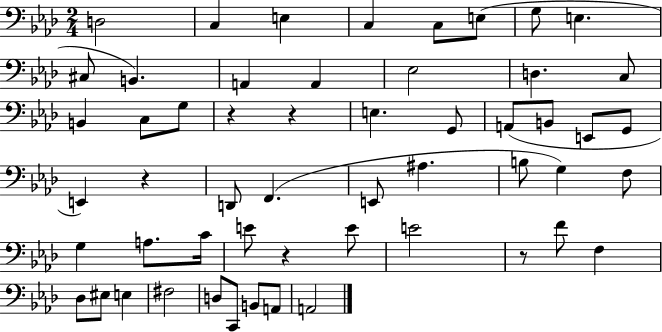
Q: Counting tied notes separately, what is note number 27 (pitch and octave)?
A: F2